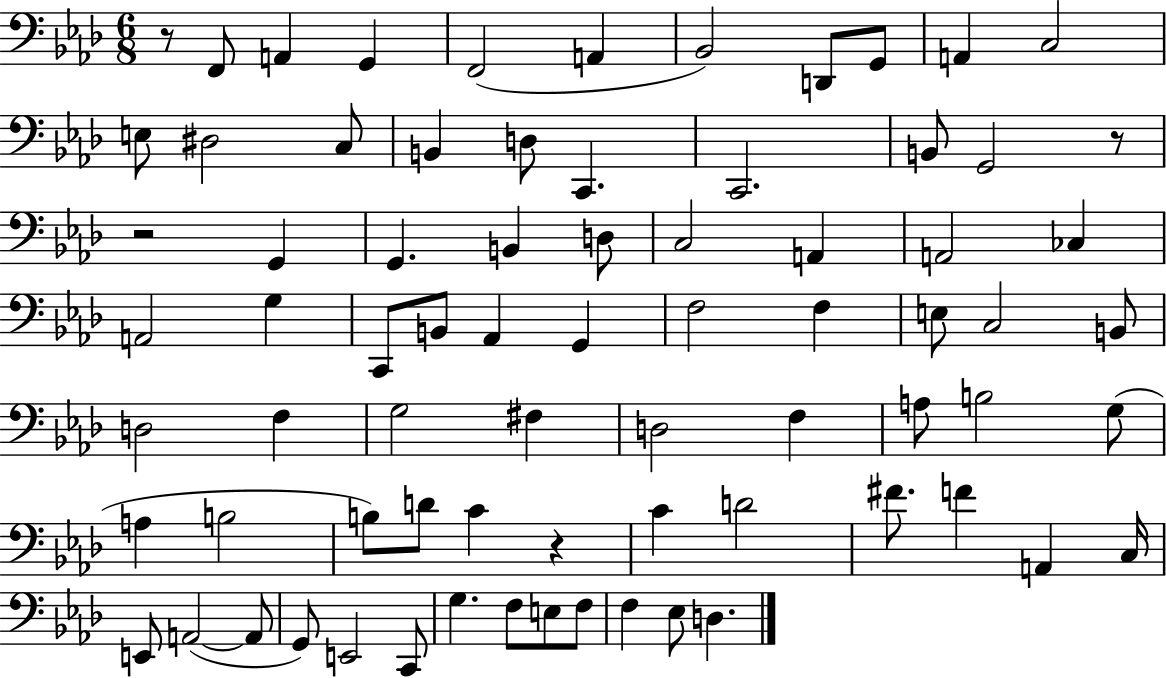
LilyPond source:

{
  \clef bass
  \numericTimeSignature
  \time 6/8
  \key aes \major
  r8 f,8 a,4 g,4 | f,2( a,4 | bes,2) d,8 g,8 | a,4 c2 | \break e8 dis2 c8 | b,4 d8 c,4. | c,2. | b,8 g,2 r8 | \break r2 g,4 | g,4. b,4 d8 | c2 a,4 | a,2 ces4 | \break a,2 g4 | c,8 b,8 aes,4 g,4 | f2 f4 | e8 c2 b,8 | \break d2 f4 | g2 fis4 | d2 f4 | a8 b2 g8( | \break a4 b2 | b8) d'8 c'4 r4 | c'4 d'2 | fis'8. f'4 a,4 c16 | \break e,8 a,2~( a,8 | g,8) e,2 c,8 | g4. f8 e8 f8 | f4 ees8 d4. | \break \bar "|."
}